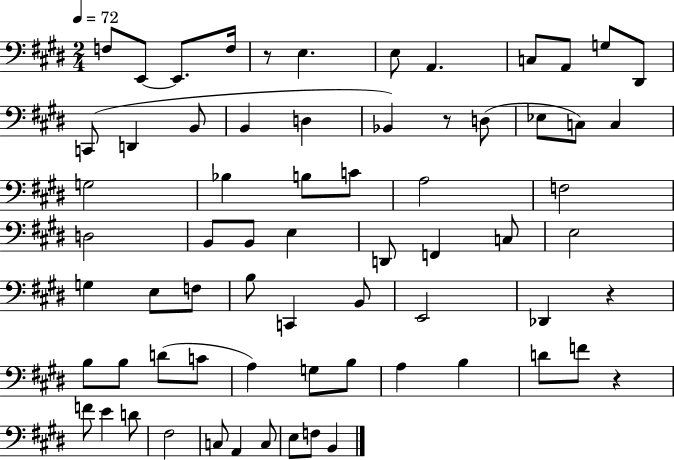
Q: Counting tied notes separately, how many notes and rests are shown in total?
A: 68